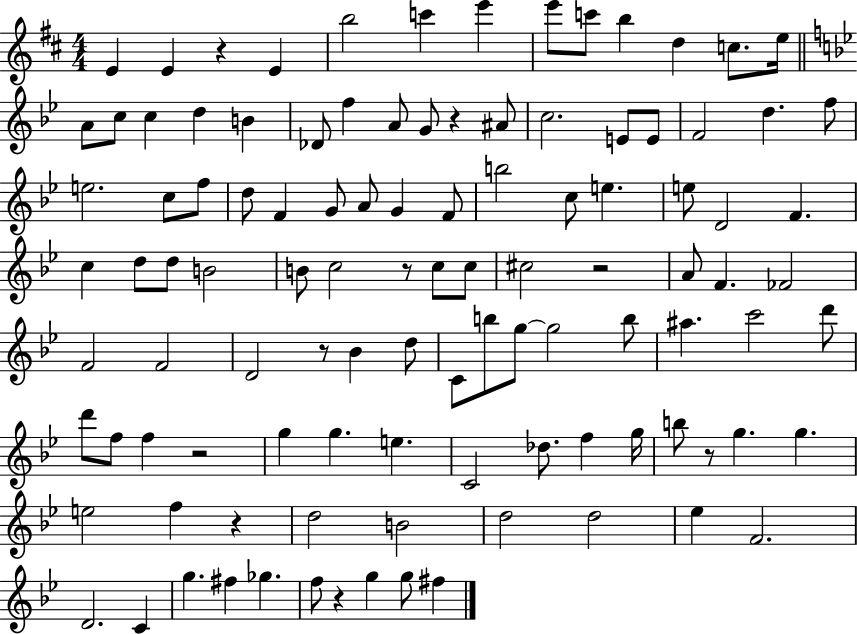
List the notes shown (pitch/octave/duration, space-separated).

E4/q E4/q R/q E4/q B5/h C6/q E6/q E6/e C6/e B5/q D5/q C5/e. E5/s A4/e C5/e C5/q D5/q B4/q Db4/e F5/q A4/e G4/e R/q A#4/e C5/h. E4/e E4/e F4/h D5/q. F5/e E5/h. C5/e F5/e D5/e F4/q G4/e A4/e G4/q F4/e B5/h C5/e E5/q. E5/e D4/h F4/q. C5/q D5/e D5/e B4/h B4/e C5/h R/e C5/e C5/e C#5/h R/h A4/e F4/q. Fb4/h F4/h F4/h D4/h R/e Bb4/q D5/e C4/e B5/e G5/e G5/h B5/e A#5/q. C6/h D6/e D6/e F5/e F5/q R/h G5/q G5/q. E5/q. C4/h Db5/e. F5/q G5/s B5/e R/e G5/q. G5/q. E5/h F5/q R/q D5/h B4/h D5/h D5/h Eb5/q F4/h. D4/h. C4/q G5/q. F#5/q Gb5/q. F5/e R/q G5/q G5/e F#5/q